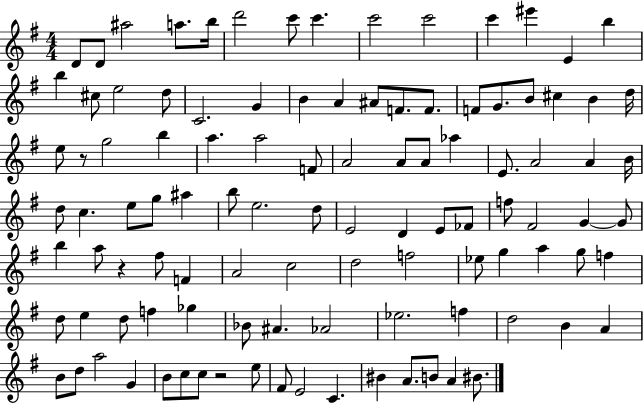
D4/e D4/e A#5/h A5/e. B5/s D6/h C6/e C6/q. C6/h C6/h C6/q E#6/q E4/q B5/q B5/q C#5/e E5/h D5/e C4/h. G4/q B4/q A4/q A#4/e F4/e. F4/e. F4/e G4/e. B4/e C#5/q B4/q D5/s E5/e R/e G5/h B5/q A5/q. A5/h F4/e A4/h A4/e A4/e Ab5/q E4/e. A4/h A4/q B4/s D5/e C5/q. E5/e G5/e A#5/q B5/e E5/h. D5/e E4/h D4/q E4/e Fb4/e F5/e F#4/h G4/q G4/e B5/q A5/e R/q F#5/e F4/q A4/h C5/h D5/h F5/h Eb5/e G5/q A5/q G5/e F5/q D5/e E5/q D5/e F5/q Gb5/q Bb4/e A#4/q. Ab4/h Eb5/h. F5/q D5/h B4/q A4/q B4/e D5/e A5/h G4/q B4/e C5/e C5/e R/h E5/e F#4/e E4/h C4/q. B#4/q A4/e. B4/e A4/q B#4/e.